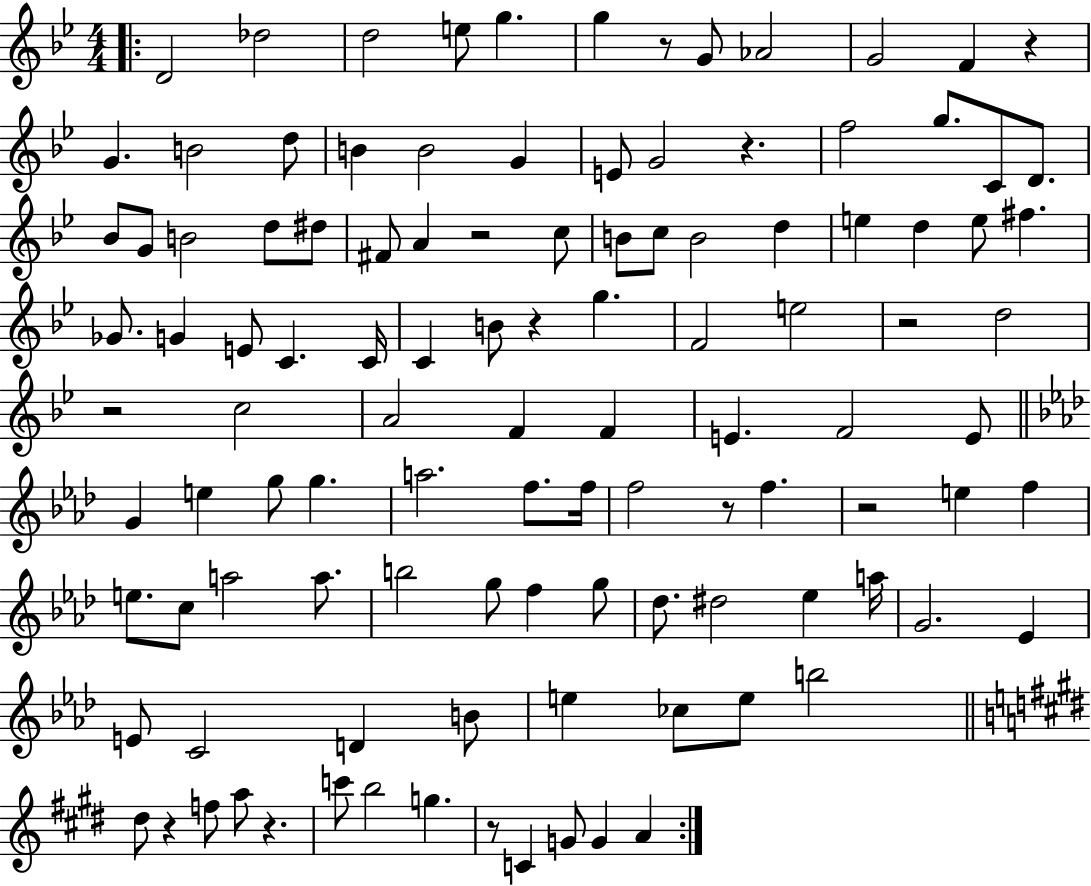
{
  \clef treble
  \numericTimeSignature
  \time 4/4
  \key bes \major
  \repeat volta 2 { \bar ".|:" d'2 des''2 | d''2 e''8 g''4. | g''4 r8 g'8 aes'2 | g'2 f'4 r4 | \break g'4. b'2 d''8 | b'4 b'2 g'4 | e'8 g'2 r4. | f''2 g''8. c'8 d'8. | \break bes'8 g'8 b'2 d''8 dis''8 | fis'8 a'4 r2 c''8 | b'8 c''8 b'2 d''4 | e''4 d''4 e''8 fis''4. | \break ges'8. g'4 e'8 c'4. c'16 | c'4 b'8 r4 g''4. | f'2 e''2 | r2 d''2 | \break r2 c''2 | a'2 f'4 f'4 | e'4. f'2 e'8 | \bar "||" \break \key f \minor g'4 e''4 g''8 g''4. | a''2. f''8. f''16 | f''2 r8 f''4. | r2 e''4 f''4 | \break e''8. c''8 a''2 a''8. | b''2 g''8 f''4 g''8 | des''8. dis''2 ees''4 a''16 | g'2. ees'4 | \break e'8 c'2 d'4 b'8 | e''4 ces''8 e''8 b''2 | \bar "||" \break \key e \major dis''8 r4 f''8 a''8 r4. | c'''8 b''2 g''4. | r8 c'4 g'8 g'4 a'4 | }
}